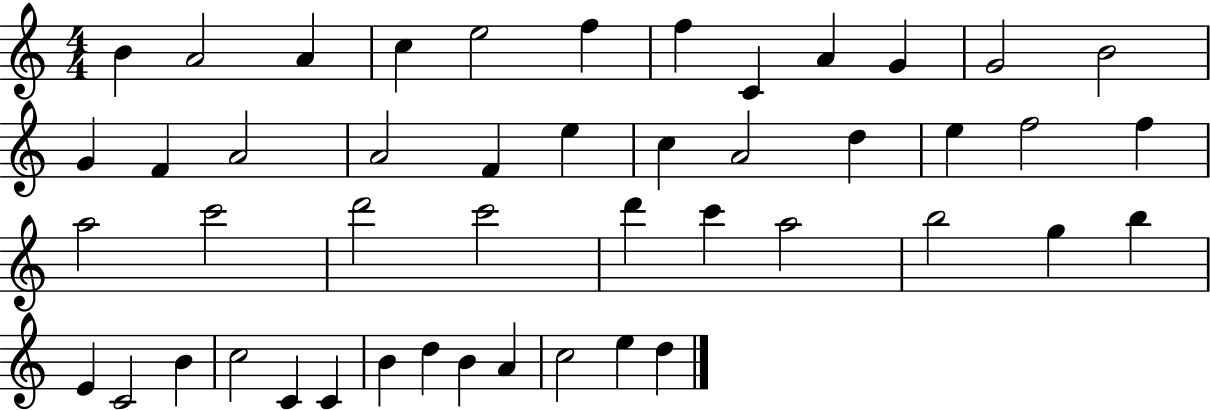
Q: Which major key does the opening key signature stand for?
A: C major